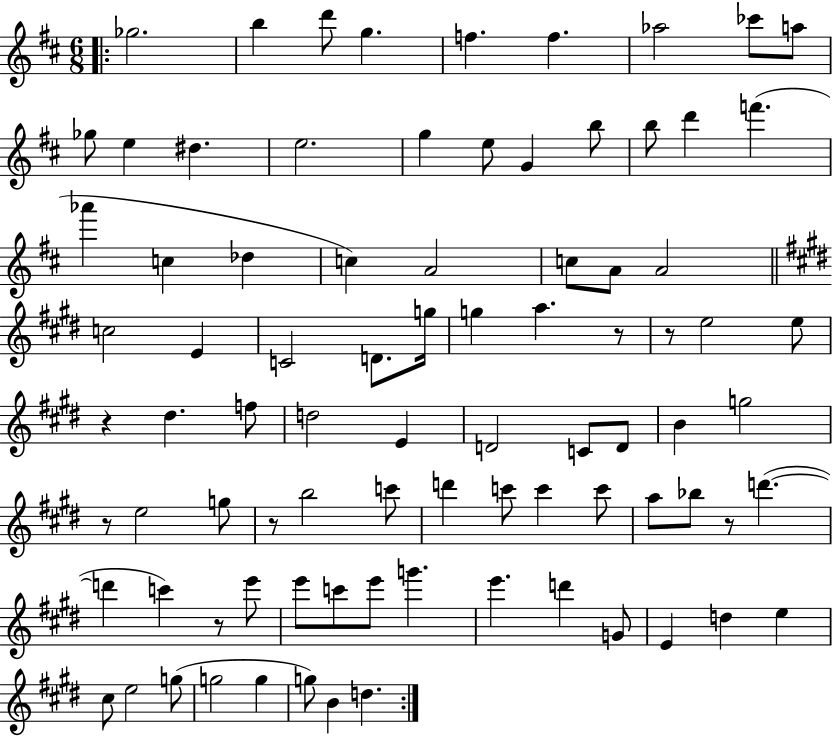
Gb5/h. B5/q D6/e G5/q. F5/q. F5/q. Ab5/h Cb6/e A5/e Gb5/e E5/q D#5/q. E5/h. G5/q E5/e G4/q B5/e B5/e D6/q F6/q. Ab6/q C5/q Db5/q C5/q A4/h C5/e A4/e A4/h C5/h E4/q C4/h D4/e. G5/s G5/q A5/q. R/e R/e E5/h E5/e R/q D#5/q. F5/e D5/h E4/q D4/h C4/e D4/e B4/q G5/h R/e E5/h G5/e R/e B5/h C6/e D6/q C6/e C6/q C6/e A5/e Bb5/e R/e D6/q. D6/q C6/q R/e E6/e E6/e C6/e E6/e G6/q. E6/q. D6/q G4/e E4/q D5/q E5/q C#5/e E5/h G5/e G5/h G5/q G5/e B4/q D5/q.